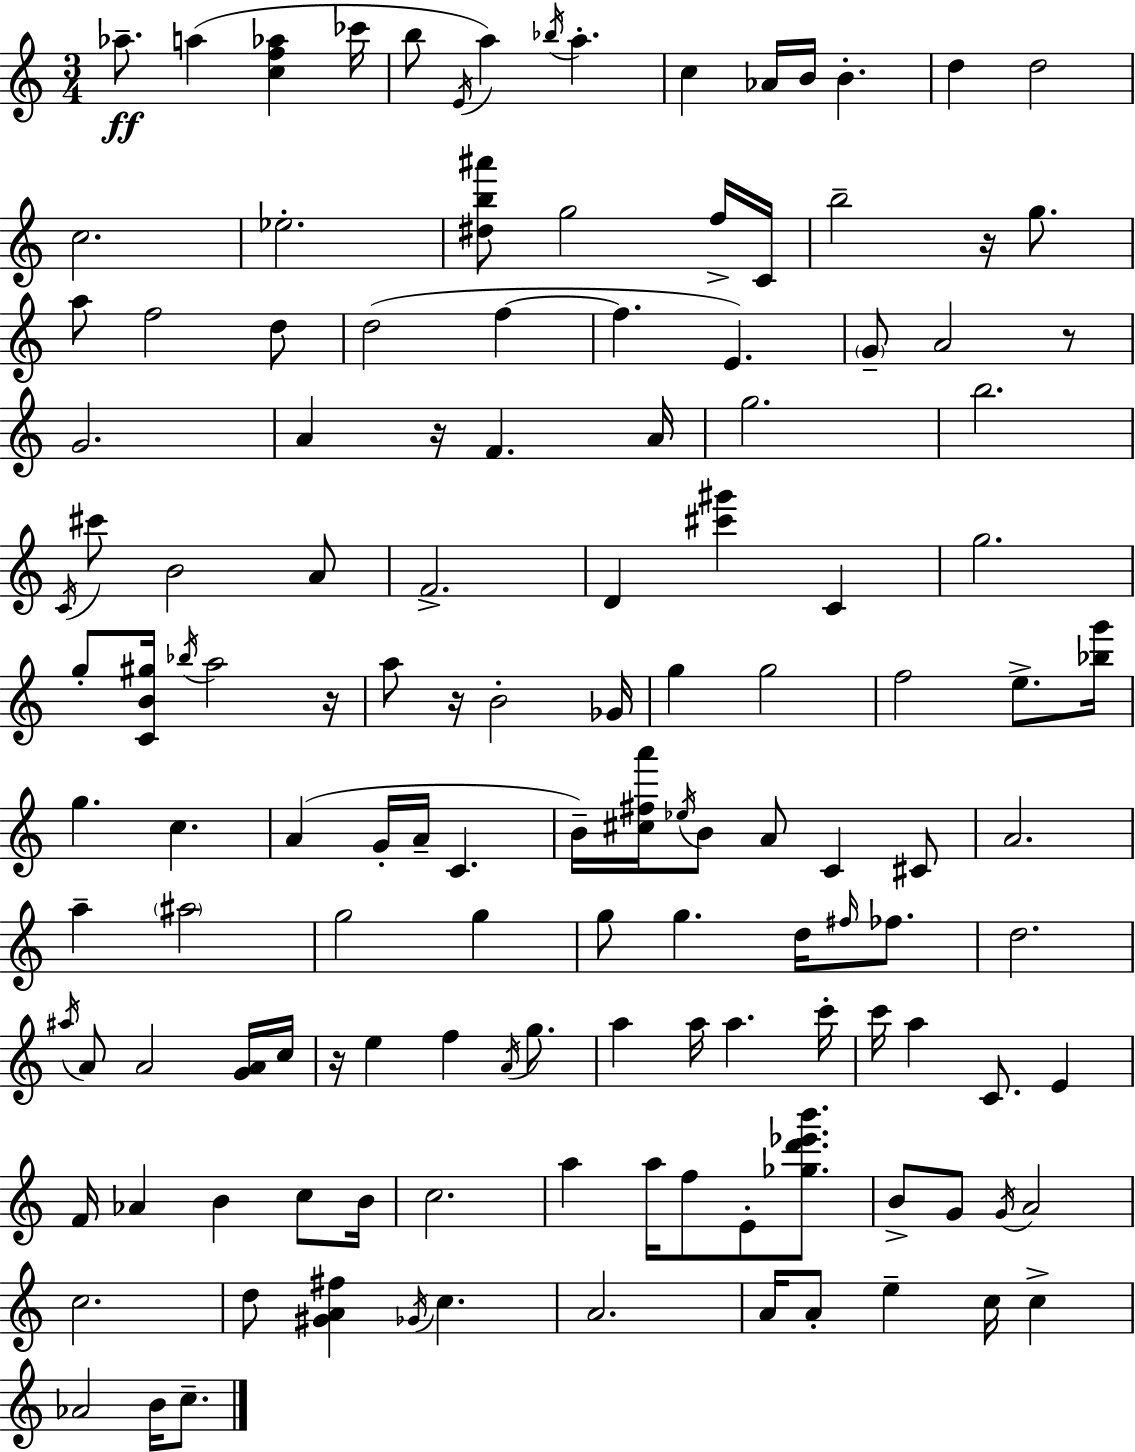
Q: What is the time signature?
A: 3/4